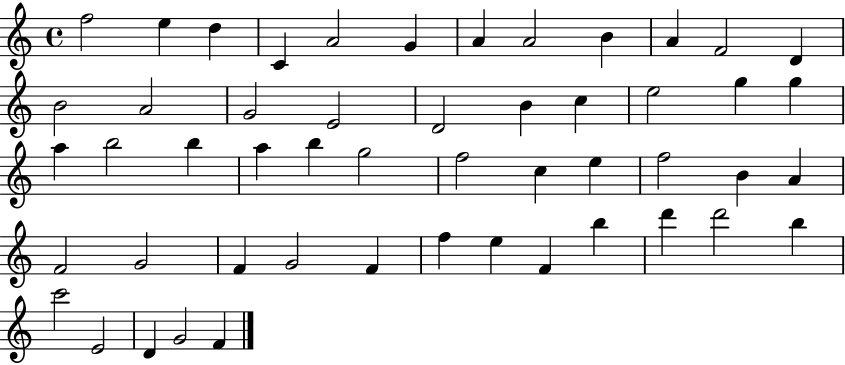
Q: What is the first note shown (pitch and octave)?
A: F5